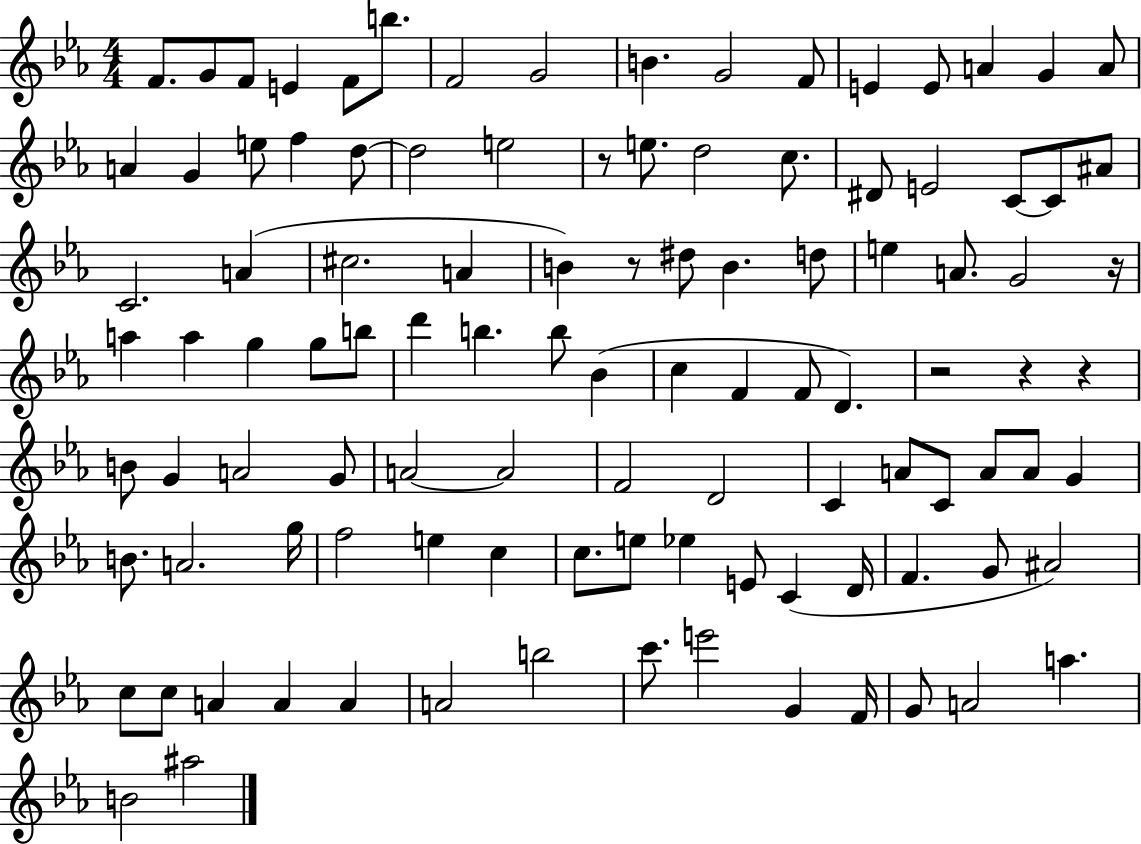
F4/e. G4/e F4/e E4/q F4/e B5/e. F4/h G4/h B4/q. G4/h F4/e E4/q E4/e A4/q G4/q A4/e A4/q G4/q E5/e F5/q D5/e D5/h E5/h R/e E5/e. D5/h C5/e. D#4/e E4/h C4/e C4/e A#4/e C4/h. A4/q C#5/h. A4/q B4/q R/e D#5/e B4/q. D5/e E5/q A4/e. G4/h R/s A5/q A5/q G5/q G5/e B5/e D6/q B5/q. B5/e Bb4/q C5/q F4/q F4/e D4/q. R/h R/q R/q B4/e G4/q A4/h G4/e A4/h A4/h F4/h D4/h C4/q A4/e C4/e A4/e A4/e G4/q B4/e. A4/h. G5/s F5/h E5/q C5/q C5/e. E5/e Eb5/q E4/e C4/q D4/s F4/q. G4/e A#4/h C5/e C5/e A4/q A4/q A4/q A4/h B5/h C6/e. E6/h G4/q F4/s G4/e A4/h A5/q. B4/h A#5/h